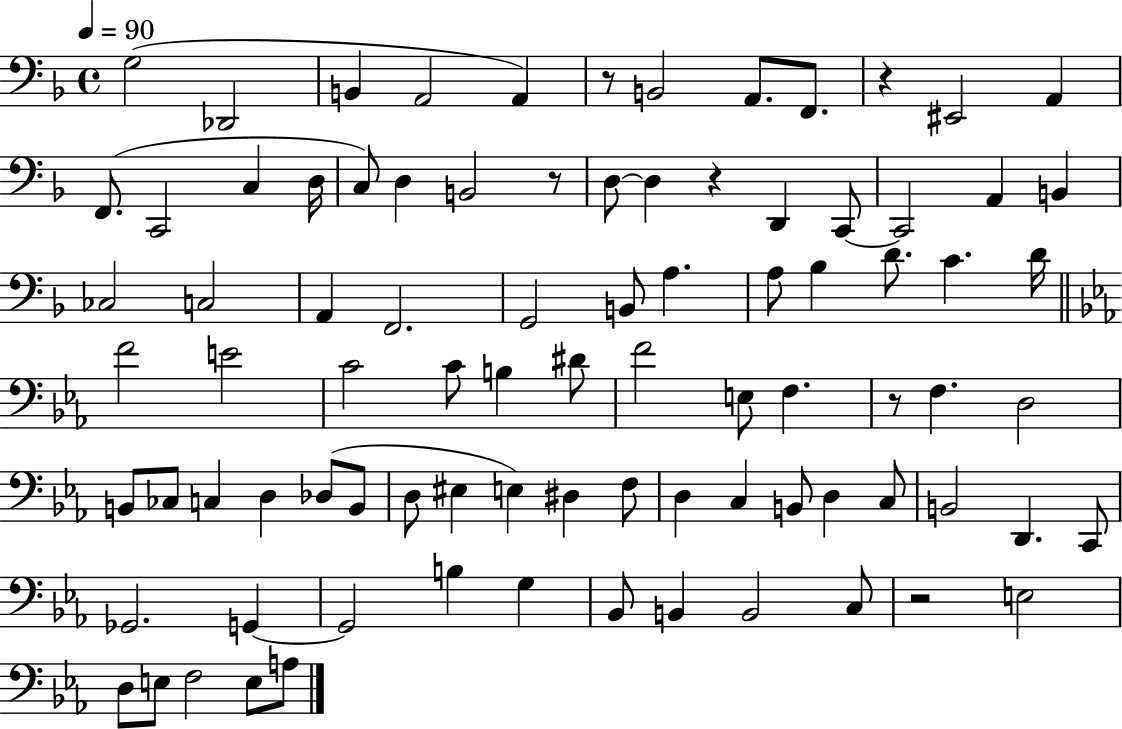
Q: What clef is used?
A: bass